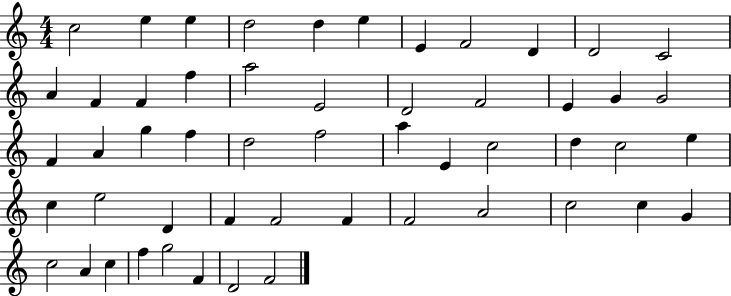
{
  \clef treble
  \numericTimeSignature
  \time 4/4
  \key c \major
  c''2 e''4 e''4 | d''2 d''4 e''4 | e'4 f'2 d'4 | d'2 c'2 | \break a'4 f'4 f'4 f''4 | a''2 e'2 | d'2 f'2 | e'4 g'4 g'2 | \break f'4 a'4 g''4 f''4 | d''2 f''2 | a''4 e'4 c''2 | d''4 c''2 e''4 | \break c''4 e''2 d'4 | f'4 f'2 f'4 | f'2 a'2 | c''2 c''4 g'4 | \break c''2 a'4 c''4 | f''4 g''2 f'4 | d'2 f'2 | \bar "|."
}